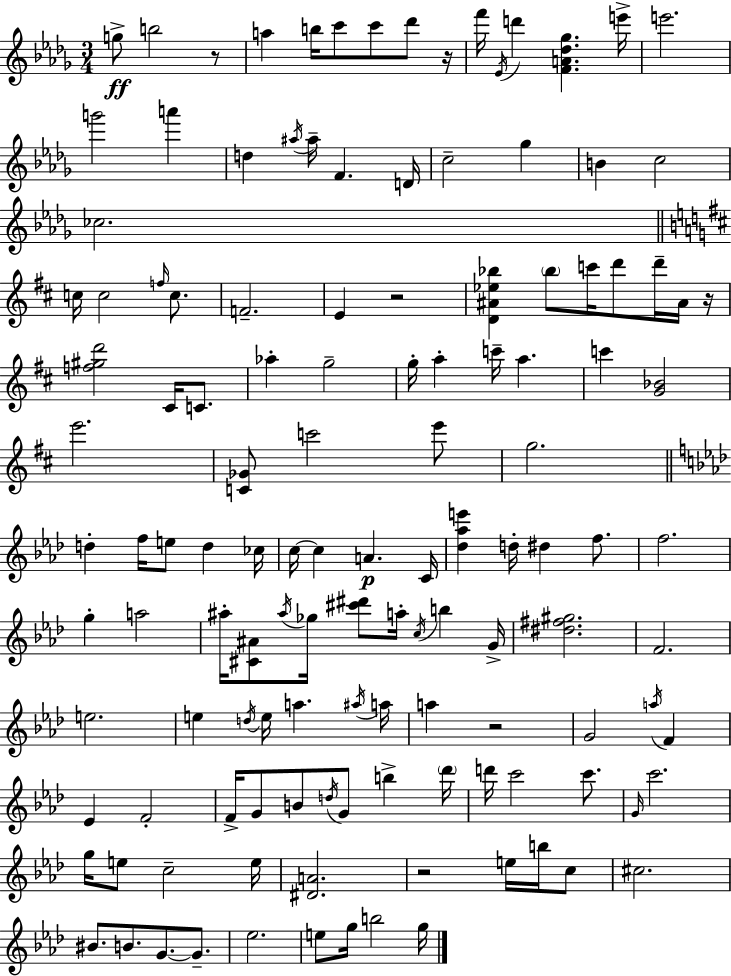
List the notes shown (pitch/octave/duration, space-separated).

G5/e B5/h R/e A5/q B5/s C6/e C6/e Db6/e R/s F6/s {Eb4/s} D6/q [F4,A4,Db5,Gb5]/q. E6/s E6/h. G6/h A6/q D5/q {A#5/s} A#5/s F4/q. D4/s C5/h Gb5/q B4/q C5/h Cb5/h. C5/s C5/h {F5/s} C5/e. F4/h. E4/q R/h [D4,A#4,Eb5,Bb5]/q Bb5/e C6/s D6/e D6/s A#4/s R/s [F5,G#5,D6]/h C#4/s C4/e. Ab5/q G5/h G5/s A5/q C6/s A5/q. C6/q [G4,Bb4]/h E6/h. [C4,Gb4]/e C6/h E6/e G5/h. D5/q F5/s E5/e D5/q Cb5/s C5/s C5/q A4/q. C4/s [Db5,Ab5,E6]/q D5/s D#5/q F5/e. F5/h. G5/q A5/h A#5/s [C#4,A#4]/e {A#5/s} Gb5/s [C#6,D#6]/e A5/s {C5/s} B5/q G4/s [D#5,F#5,G#5]/h. F4/h. E5/h. E5/q {D5/s} E5/s A5/q. {A#5/s} A5/s A5/q R/h G4/h {A5/s} F4/q Eb4/q F4/h F4/s G4/e B4/e {D5/s} G4/e B5/q Db6/s D6/s C6/h C6/e. {G4/s} C6/h. G5/s E5/e C5/h E5/s [D#4,A4]/h. R/h E5/s B5/s C5/e C#5/h. B#4/e. B4/e. G4/e. G4/e. Eb5/h. E5/e G5/s B5/h G5/s